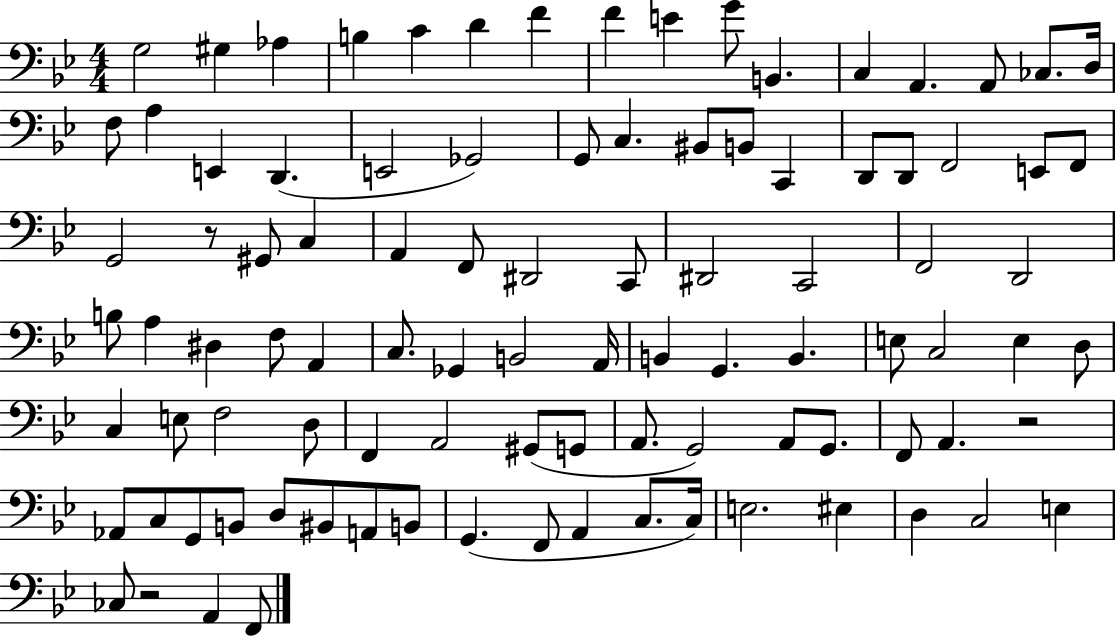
X:1
T:
M:4/4
L:1/8
K:Bb clef=bass
G,4 ^G,2 _A,2 | =B,2 C2 D2 F2 | F2 =E2 G =B,,3 | C,2 A,,3 A,, _C,3/2 D,/2 |
F, A,2 =E,,2 (D,,3 | =E,,4 _G,,4) | G,, C,3 ^B,, =B,, C,,2 | D,, D,, F,,4 =E,, F,, |
G,,4 z ^G,, C,2 | A,,2 F,, ^D,,4 C,, | ^D,,4 C,,4 | F,,4 D,,4 |
=B, A,2 ^D,2 F, A,,2 | C,3/2 _G,,2 =B,,4 A,,/2 | =B,,2 G,,3 =B,,3 | =E, C,4 =E,2 D, |
C,2 =E, F,4 D, | F,,2 A,,4 (^G,, =G,, | A,,3/2 G,,4) A,, G,,3/2 | F,, A,,3 z4 |
_A,, C, G,, =B,, D, ^B,, =A,, =B,, | (G,,3 F,, A,,2 C,3/2 C,/2) | =E,6 ^E,2 | D,2 C,4 =E,2 |
_C, z4 A,,2 F,, |]